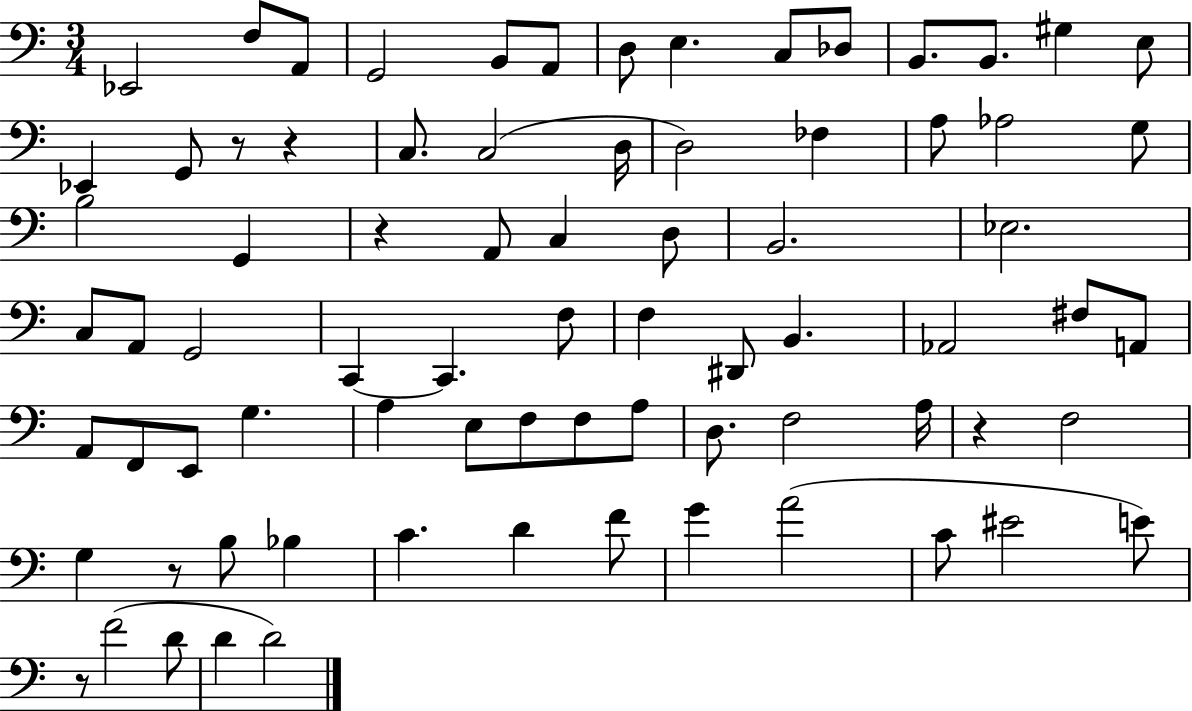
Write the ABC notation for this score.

X:1
T:
M:3/4
L:1/8
K:C clef=bass
_E,,4 F, A,, | G,,4 B,, A,, | D, E,3 C, _D, | B,,3/2 B,,3/2 ^G,2 E, |
_E,,2 G,, z z2 | C,3/2 (C,4 D,/2 | D,4) _F,2 | A, _A,4 G, |
B,4 G,,2 | z2 A,, C,2 D, | B,,6 | _E,6 |
C, A,, G,,4 | C,,2- C,,3 F, | F,2 ^D,, B,,3 | _A,,4 ^F, =A,, |
A,, F,, E,, G,3 | A,2 E, F, F, A, | D,3/2 F,4 A,/2 | z2 F,4 |
G,2 z B, _B,2 | C3 D2 F | G2 (A4 | C ^E4 =E) |
z (F4 D | D2 D4) |]